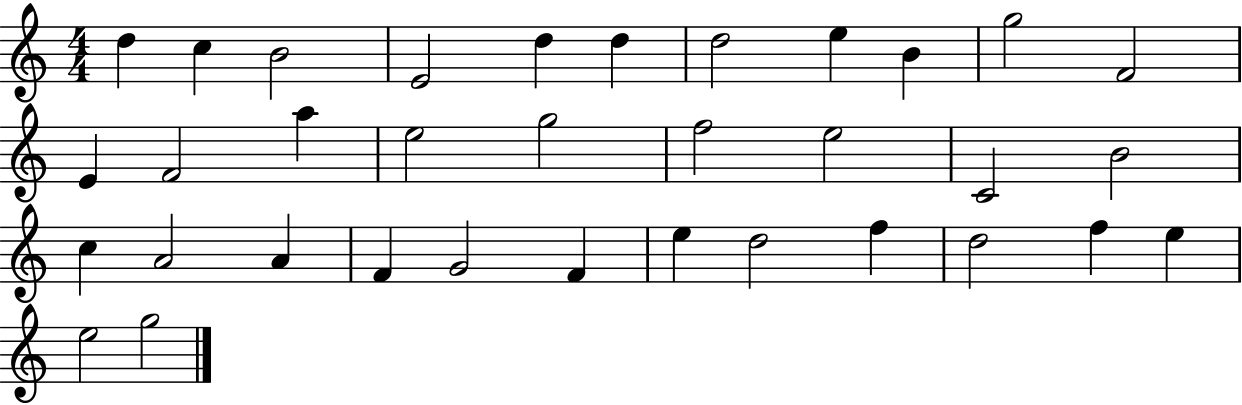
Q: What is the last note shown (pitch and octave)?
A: G5